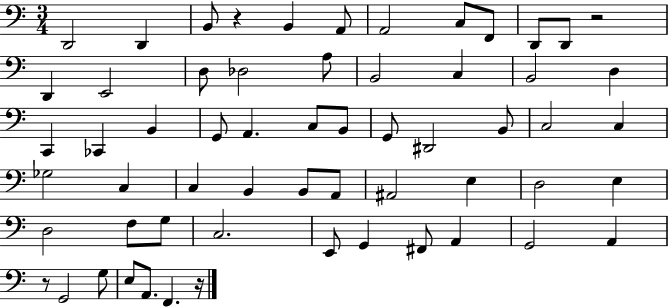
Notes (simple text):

D2/h D2/q B2/e R/q B2/q A2/e A2/h C3/e F2/e D2/e D2/e R/h D2/q E2/h D3/e Db3/h A3/e B2/h C3/q B2/h D3/q C2/q Cb2/q B2/q G2/e A2/q. C3/e B2/e G2/e D#2/h B2/e C3/h C3/q Gb3/h C3/q C3/q B2/q B2/e A2/e A#2/h E3/q D3/h E3/q D3/h F3/e G3/e C3/h. E2/e G2/q F#2/e A2/q G2/h A2/q R/e G2/h G3/e E3/e A2/e. F2/q. R/s